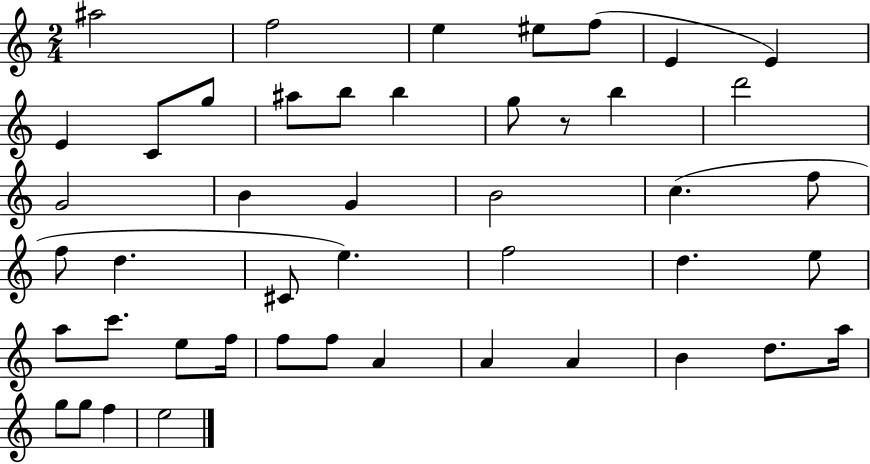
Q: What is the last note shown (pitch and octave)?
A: E5